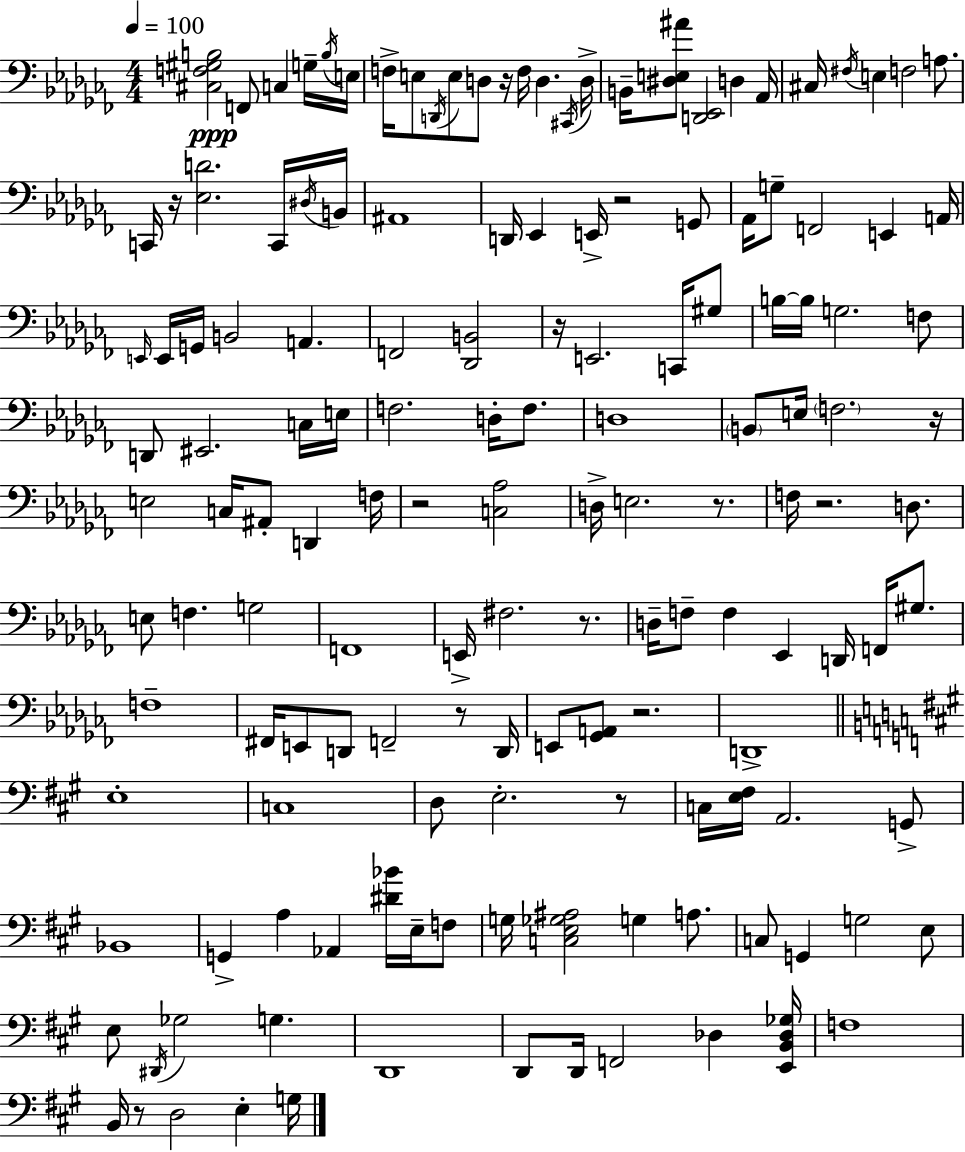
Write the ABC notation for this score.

X:1
T:
M:4/4
L:1/8
Q:1/4=100
K:Abm clef=bass
!ppp![^C,=F,^G,=B,]4 =F,, =C,2 !tenuto!=G,/2 {/=B,/2} =E,/2 | !accent!=F,/2 =E, {/=D,,/2} =E, =D, z/2 =F,/2 =D,3 {/^C,,/2} !accent!=D,/2 | !tenuto!=B,,/2 [^D,=E,^A] [=D,,_E,,]4 =D,2 _A,,/2 | ^C,/2 {/^F,/2} =E,2 =F,4 =A,3/2 |
=C,,/2 z/2 [E,=D]6 =C,,/2 {/^D,/2} =B,,/2 | ^A,,8 | =D,,/2 E,,2 !accent!=E,,/2 z4 =G,, | A,,/2 !tenuto!=G, =F,,4 =E,,2 =A,,/2 |
{=E,,/2} =E,,/2 =G,,/2 =B,,4 =A,,3 | =F,,4 [D,,=B,,]4 | z/2 =E,,6 =C,,/2 ^G, | =B,/2- =B,/2 =G,6 =F, |
=D,, ^E,,6 =C,/2 =E,/2 | =F,6 .=D,/2 =F,3/2 | =D,8 | =B,, =E,/2 =F,6 z/2 |
=E,4 =C,/2 .^A,, =D,,2 =F,/2 | z4 [=C,A,]4 | !accent!=D,/2 =E,6 z3/2 | =F,/2 z6 =D,3/2 |
=E, =F,3 =G,4 | =F,,8 | !accent!=E,,/2 ^F,6 z3/2 | !tenuto!=D,/2 !tenuto!=F, =F,2 E,,2 =D,,/2 =F,,/2 ^G,3/2 |
!tenuto!=F,8 | ^F,,/2 =E,, =D,, !tenuto!=F,,4 z =D,,/2 | =E,, [G,,=A,,] z6 | !accent!=D,,8 ||
K:A clef=bass
.E,8 | =C,8 | D, .E,6 z | =C,/2 [E,F,]/2 A,,6 !accent!=G,, |
_B,,8 | !accent!=G,,2 A,2 _A,,2 [^D_B]/2 !tenuto!E,/2 =F, | =G,/2 [=C,E,_G,^A,]4 =G,2 =A,3/2 | =C, =G,,2 =G,4 E, |
E, {/^D,,/2} _G,4 =G,3 | D,,8 | D,, D,,/2 =F,,4 _D,2 [E,,B,,_D,_G,]/2 | =F,8 |
B,,/2 z D,4 .E,2 =G,/2 |]